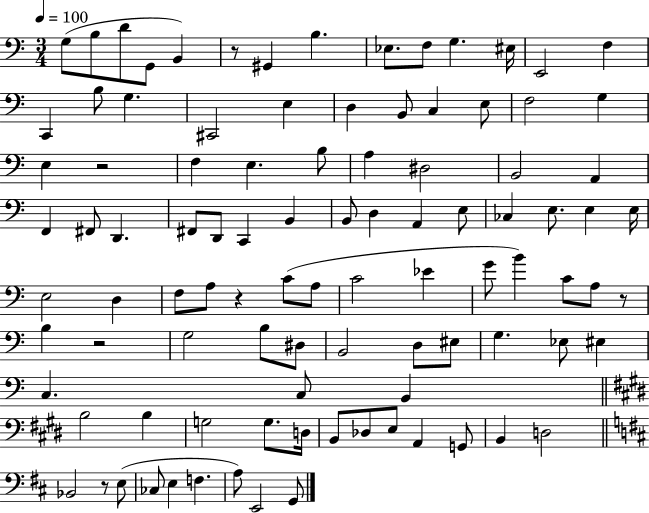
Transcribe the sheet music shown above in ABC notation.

X:1
T:
M:3/4
L:1/8
Q:1/4=100
K:C clef=bass
(G, B, D G,, B,,2) | z ^G,,2 B,3 | _E,3/2 F, G,3 ^E,/2 | E,,4 F,2 |
C,,2 B, G,3 | ^C,,4 E,2 | D,2 B,, C,2 E, | F,4 G,2 |
E,2 z4 | F,2 E,3 B, | A,2 ^D,4 | B,,4 A,,2 |
F,,2 ^F,, D,,3 | ^F,, D,, C,,2 B,,2 | B,, D,2 A,,2 E, | _C,2 E,3/2 E,2 E,/2 |
E,4 D,2 | F, A, z2 (C A, | C4 _E2 | G B2) C A, z |
B,2 z4 | G,4 B, ^D, | B,,4 D, ^E, | G,3 _E, ^E,2 |
C,3 C, B,,2 ||
K:E clef=bass
B,4 B,2 | =G,4 =G,3/2 =D,/2 | B,, _D, E, A,,2 =G,, | B,,2 =D,4 ||
K:D clef=bass
_B,,4 z (E, | _C, E,2 =F,3 | A,) E,,4 G,, |]